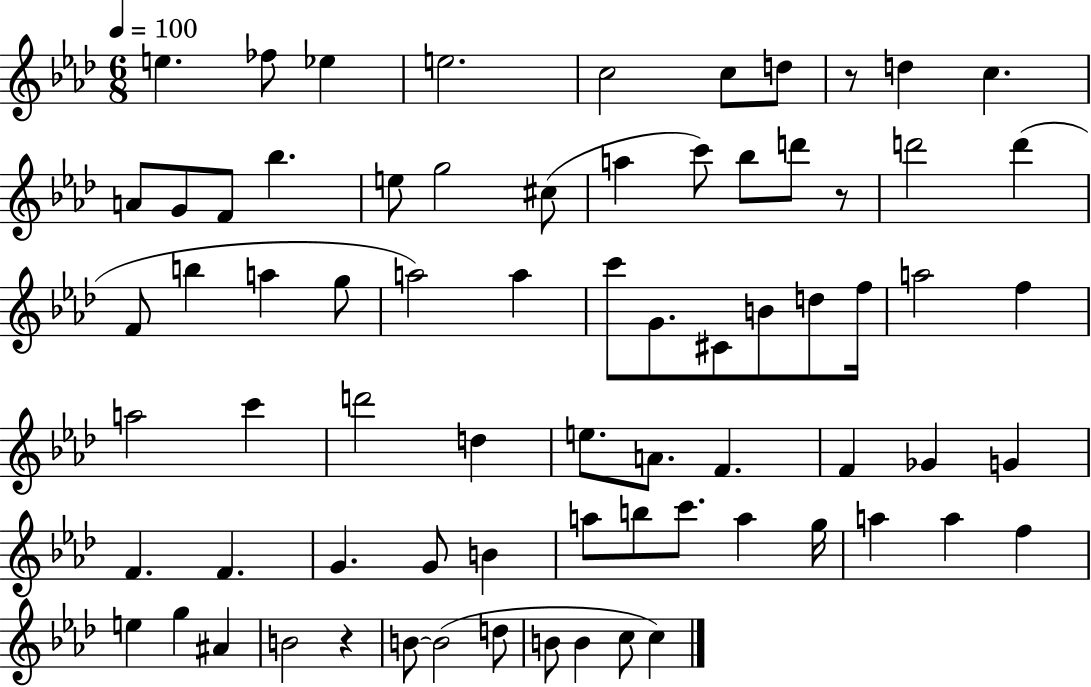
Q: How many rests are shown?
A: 3